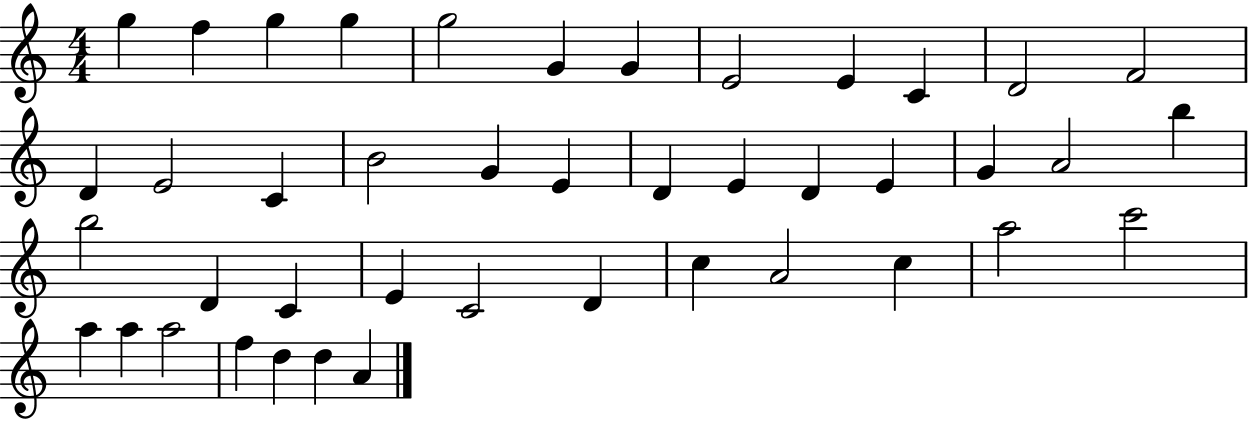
G5/q F5/q G5/q G5/q G5/h G4/q G4/q E4/h E4/q C4/q D4/h F4/h D4/q E4/h C4/q B4/h G4/q E4/q D4/q E4/q D4/q E4/q G4/q A4/h B5/q B5/h D4/q C4/q E4/q C4/h D4/q C5/q A4/h C5/q A5/h C6/h A5/q A5/q A5/h F5/q D5/q D5/q A4/q